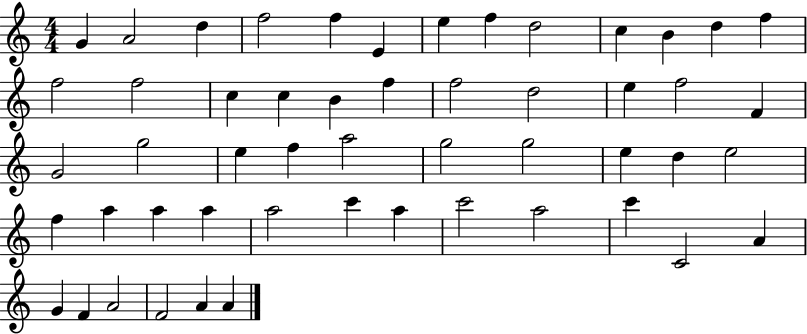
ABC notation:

X:1
T:
M:4/4
L:1/8
K:C
G2 A4 d2 | f4 f2 E2 | e2 f2 d4 | c2 B2 d2 f2 |
f4 f4 | c2 c2 B2 f2 | f4 d4 | e2 f4 F2 |
G4 g4 | e2 f2 a4 | g4 g4 | e2 d2 e4 |
f2 a2 a2 a2 | a4 c'2 a2 | c'4 a4 | c'2 C4 A2 |
G2 F2 A4 | F4 A2 A2 |]